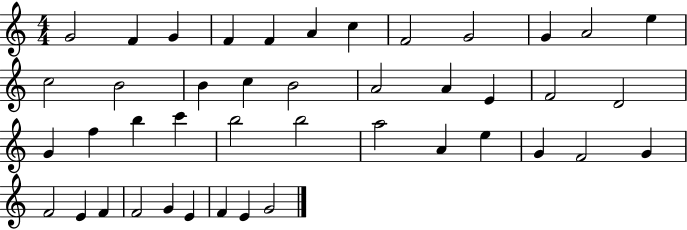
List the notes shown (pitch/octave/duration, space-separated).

G4/h F4/q G4/q F4/q F4/q A4/q C5/q F4/h G4/h G4/q A4/h E5/q C5/h B4/h B4/q C5/q B4/h A4/h A4/q E4/q F4/h D4/h G4/q F5/q B5/q C6/q B5/h B5/h A5/h A4/q E5/q G4/q F4/h G4/q F4/h E4/q F4/q F4/h G4/q E4/q F4/q E4/q G4/h